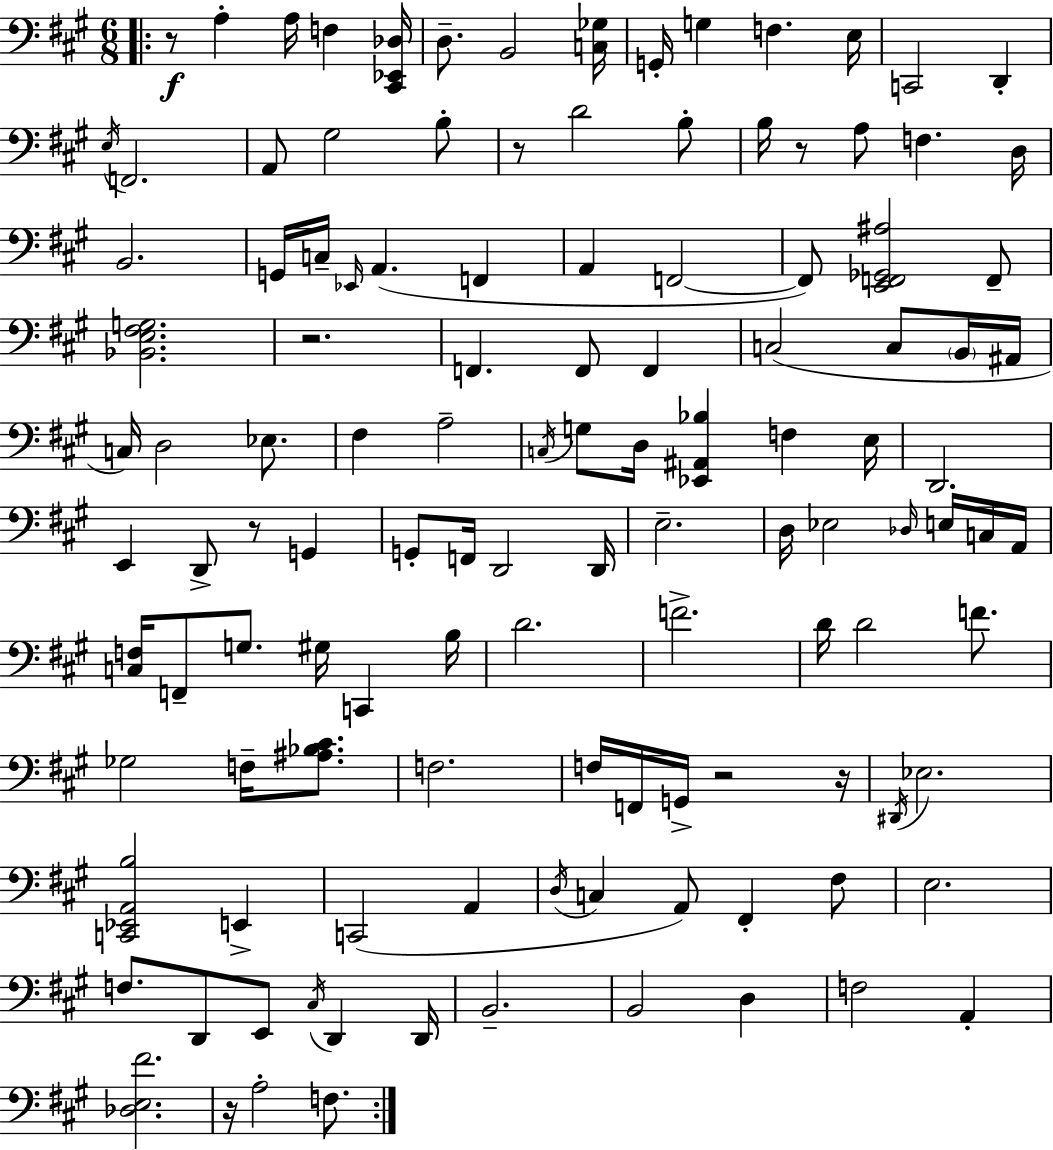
R/e A3/q A3/s F3/q [C#2,Eb2,Db3]/s D3/e. B2/h [C3,Gb3]/s G2/s G3/q F3/q. E3/s C2/h D2/q {E3/s} F2/h. A2/e G#3/h B3/e R/e D4/h B3/e B3/s R/e A3/e F3/q. D3/s B2/h. G2/s C3/s {Eb2/s} A2/q. F2/q A2/q F2/h F2/e [E2,F2,Gb2,A#3]/h F2/e [Bb2,E3,F#3,G3]/h. R/h. F2/q. F2/e F2/q C3/h C3/e B2/s A#2/s C3/s D3/h Eb3/e. F#3/q A3/h {C3/s} G3/e D3/s [Eb2,A#2,Bb3]/q F3/q E3/s D2/h. E2/q D2/e R/e G2/q G2/e F2/s D2/h D2/s E3/h. D3/s Eb3/h {Db3/s} E3/s C3/s A2/s [C3,F3]/s F2/e G3/e. G#3/s C2/q B3/s D4/h. F4/h. D4/s D4/h F4/e. Gb3/h F3/s [A#3,Bb3,C#4]/e. F3/h. F3/s F2/s G2/s R/h R/s {D#2/s} Eb3/h. [C2,Eb2,A2,B3]/h E2/q C2/h A2/q {D3/s} C3/q A2/e F#2/q F#3/e E3/h. F3/e. D2/e E2/e {C#3/s} D2/q D2/s B2/h. B2/h D3/q F3/h A2/q [Db3,E3,F#4]/h. R/s A3/h F3/e.